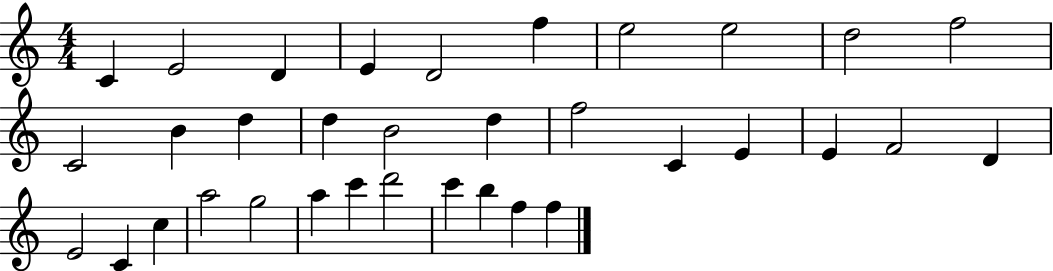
C4/q E4/h D4/q E4/q D4/h F5/q E5/h E5/h D5/h F5/h C4/h B4/q D5/q D5/q B4/h D5/q F5/h C4/q E4/q E4/q F4/h D4/q E4/h C4/q C5/q A5/h G5/h A5/q C6/q D6/h C6/q B5/q F5/q F5/q